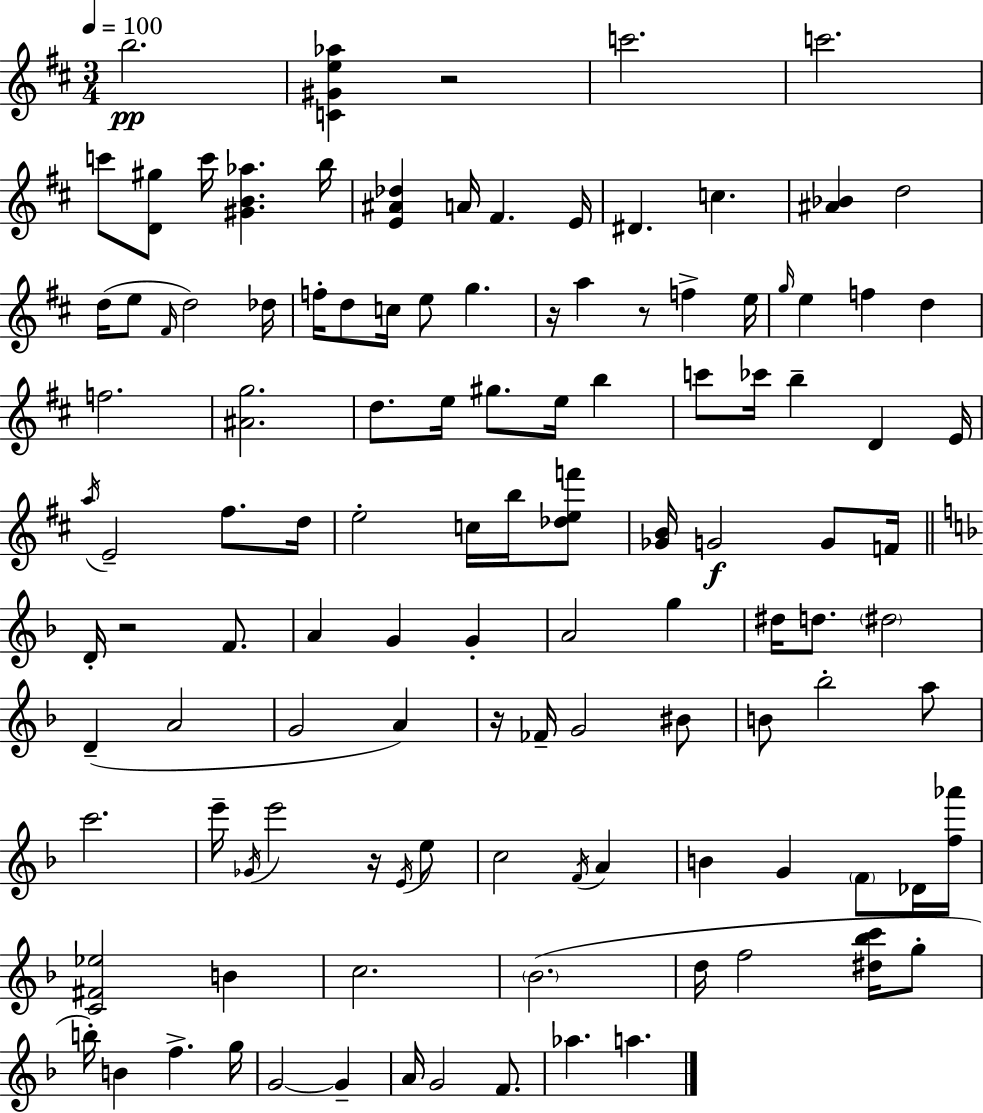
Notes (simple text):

B5/h. [C4,G#4,E5,Ab5]/q R/h C6/h. C6/h. C6/e [D4,G#5]/e C6/s [G#4,B4,Ab5]/q. B5/s [E4,A#4,Db5]/q A4/s F#4/q. E4/s D#4/q. C5/q. [A#4,Bb4]/q D5/h D5/s E5/e {F#4/s} D5/h Db5/s F5/s D5/e C5/s E5/e G5/q. R/s A5/q R/e F5/q E5/s {G5/s} E5/q F5/q D5/q F5/h. [A#4,G5]/h. D5/e. E5/s G#5/e. E5/s B5/q C6/e Cb6/s B5/q D4/q E4/s {A5/s} E4/h F#5/e. D5/s E5/h C5/s B5/s [Db5,E5,F6]/e [Gb4,B4]/s G4/h G4/e F4/s D4/s R/h F4/e. A4/q G4/q G4/q A4/h G5/q D#5/s D5/e. D#5/h D4/q A4/h G4/h A4/q R/s Fb4/s G4/h B#4/e B4/e Bb5/h A5/e C6/h. E6/s {Gb4/s} E6/h R/s {E4/s} E5/e C5/h {F4/s} A4/q B4/q G4/q F4/e Db4/s [F5,Ab6]/s [C4,F#4,Eb5]/h B4/q C5/h. Bb4/h. D5/s F5/h [D#5,Bb5,C6]/s G5/e B5/s B4/q F5/q. G5/s G4/h G4/q A4/s G4/h F4/e. Ab5/q. A5/q.